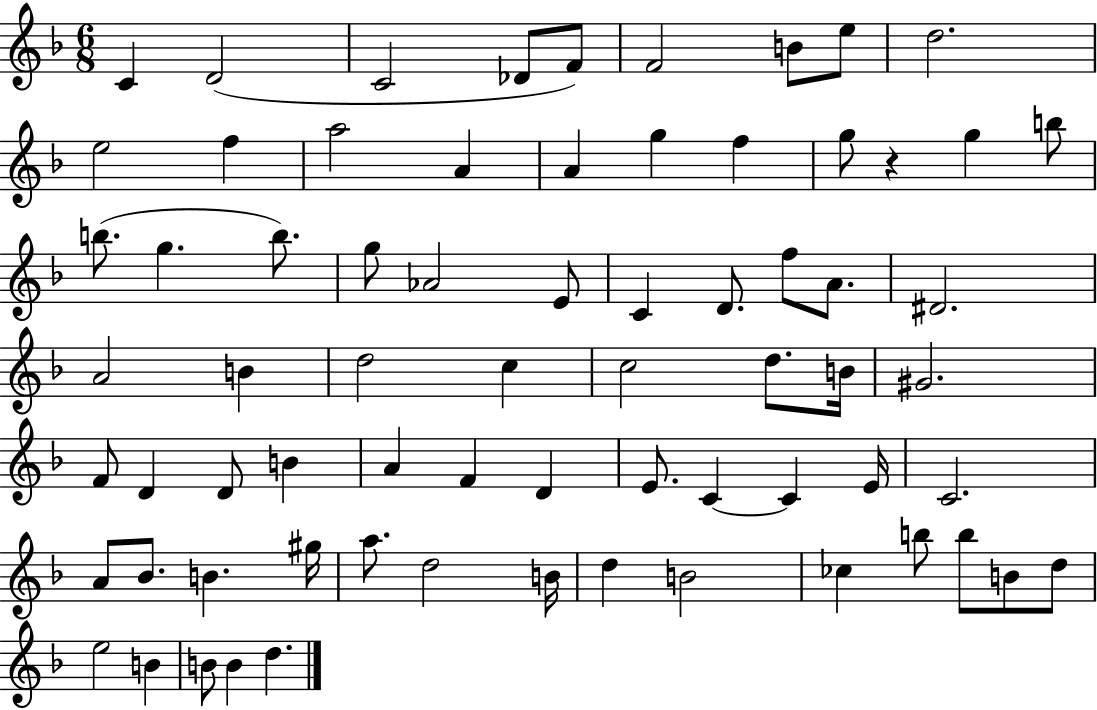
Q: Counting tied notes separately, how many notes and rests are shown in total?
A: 70